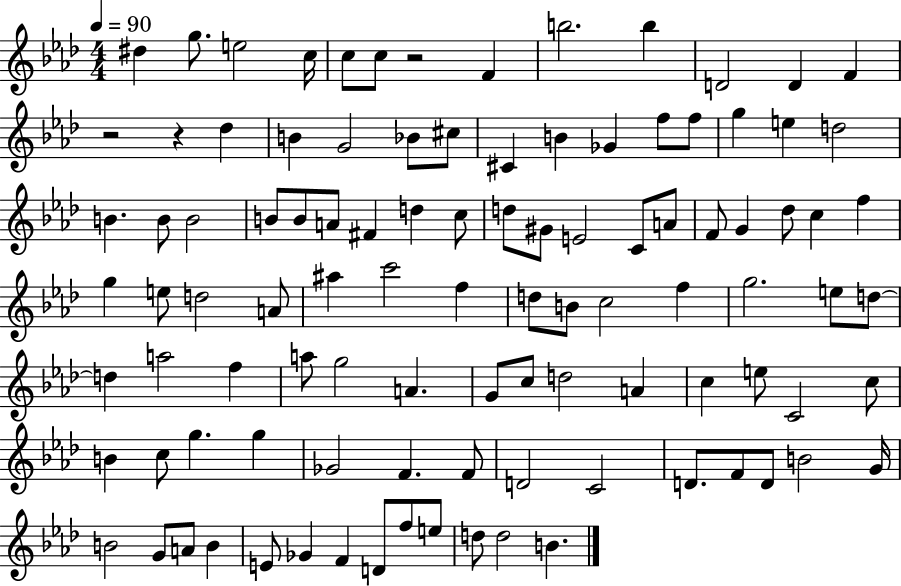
D#5/q G5/e. E5/h C5/s C5/e C5/e R/h F4/q B5/h. B5/q D4/h D4/q F4/q R/h R/q Db5/q B4/q G4/h Bb4/e C#5/e C#4/q B4/q Gb4/q F5/e F5/e G5/q E5/q D5/h B4/q. B4/e B4/h B4/e B4/e A4/e F#4/q D5/q C5/e D5/e G#4/e E4/h C4/e A4/e F4/e G4/q Db5/e C5/q F5/q G5/q E5/e D5/h A4/e A#5/q C6/h F5/q D5/e B4/e C5/h F5/q G5/h. E5/e D5/e D5/q A5/h F5/q A5/e G5/h A4/q. G4/e C5/e D5/h A4/q C5/q E5/e C4/h C5/e B4/q C5/e G5/q. G5/q Gb4/h F4/q. F4/e D4/h C4/h D4/e. F4/e D4/e B4/h G4/s B4/h G4/e A4/e B4/q E4/e Gb4/q F4/q D4/e F5/e E5/e D5/e D5/h B4/q.